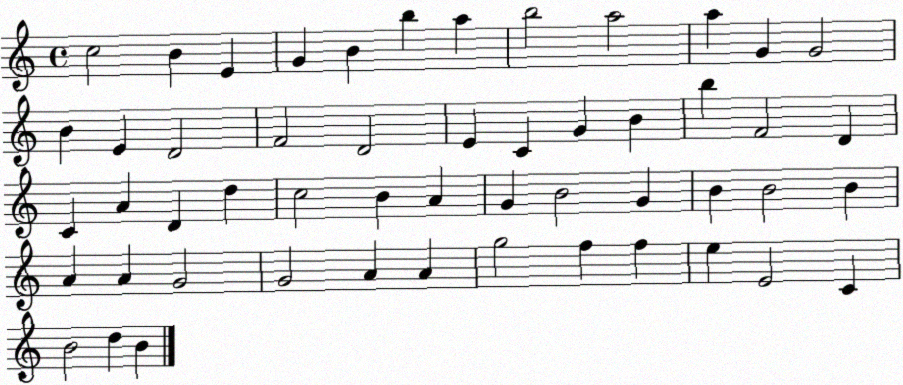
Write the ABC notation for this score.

X:1
T:
M:C
L:1/8
K:C
c4 B2 E2 | G2 B2 b2 a2 | b4 a4 | a2 G2 G4 |
B2 E2 D4 | F4 D4 | E2 C2 G2 B2 | b2 F4 D2 |
C2 A2 D2 d2 | c4 B2 A2 | G2 B4 G2 | B2 B4 B2 |
A2 A2 G4 | G4 A2 A2 | g4 f2 f2 | e2 E4 C2 |
B4 d2 B2 |]